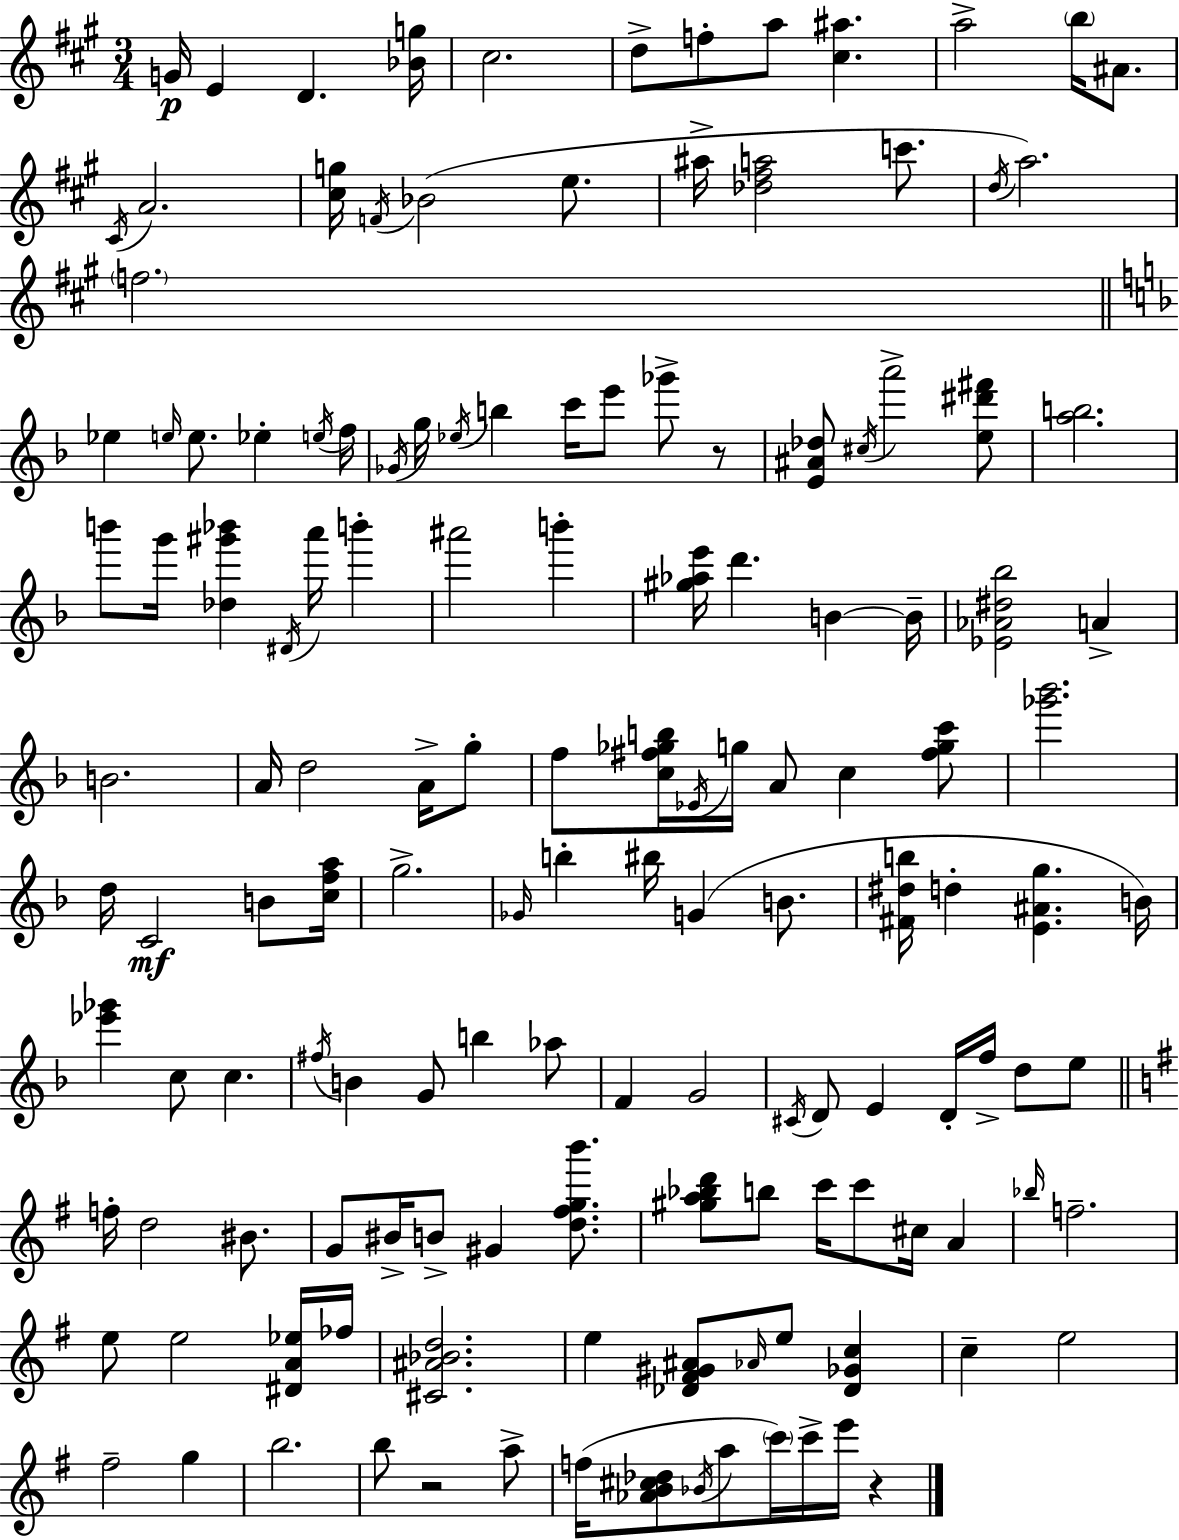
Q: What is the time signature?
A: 3/4